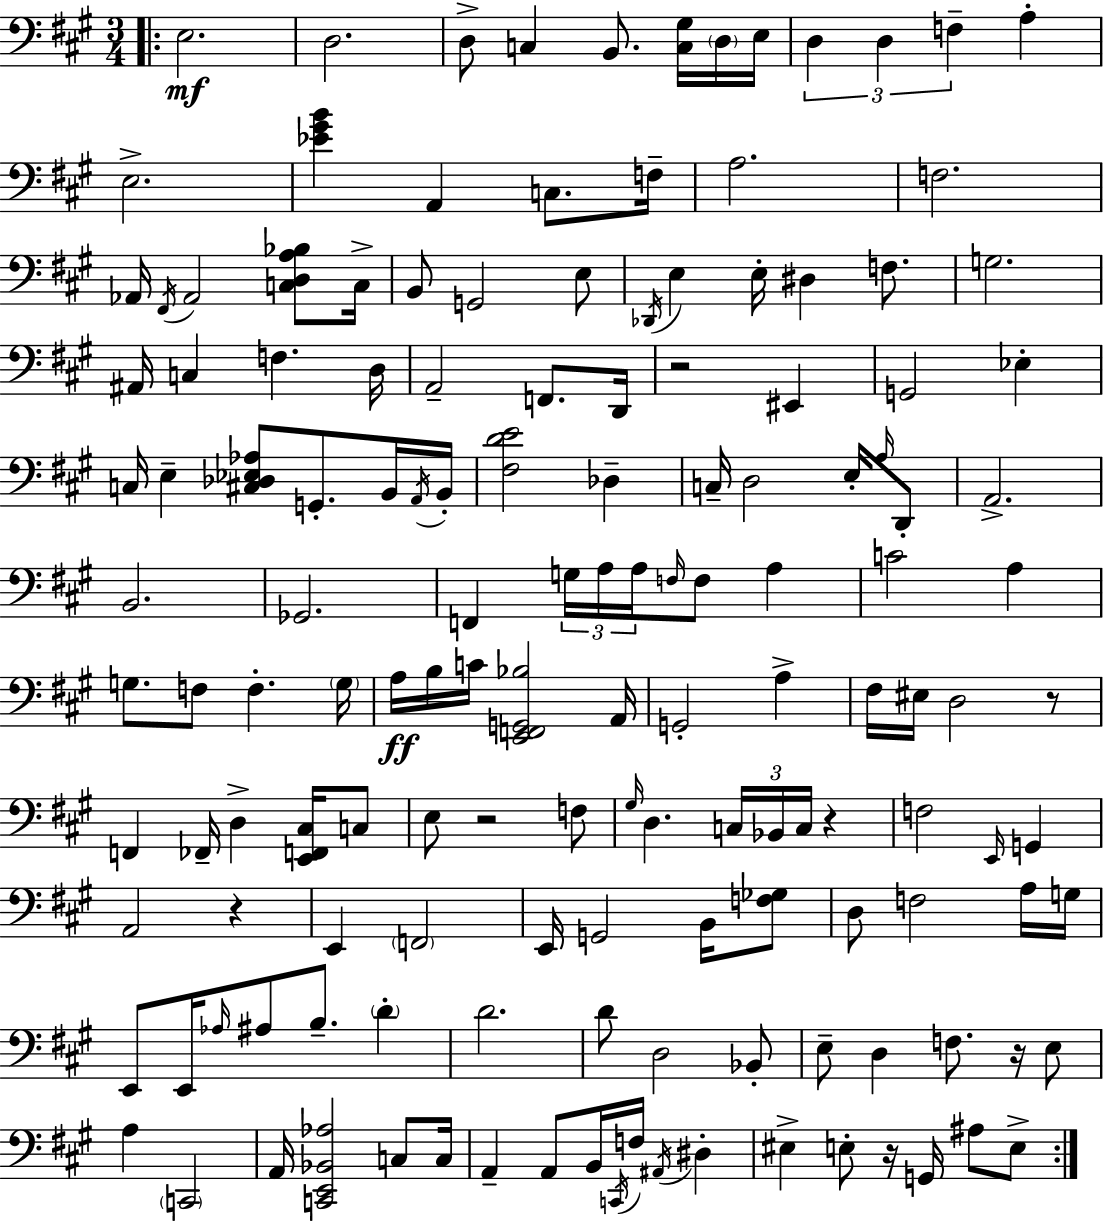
E3/h. D3/h. D3/e C3/q B2/e. [C3,G#3]/s D3/s E3/s 3(D3/q D3/q F3/q) A3/q E3/h. [Eb4,G#4,B4]/q A2/q C3/e. F3/s A3/h. F3/h. Ab2/s {F#2/s} Ab2/h [C3,D3,A3,Bb3]/e C3/s B2/e G2/h E3/e {Db2/s} E3/q E3/s D#3/q F3/e. G3/h. A#2/s C3/q F3/q. D3/s A2/h F2/e. D2/s R/h E#2/q G2/h Eb3/q C3/s E3/q [C#3,Db3,Eb3,Ab3]/e G2/e. B2/s {A2/s} B2/s [F#3,D4,E4]/h Db3/q C3/s D3/h E3/s {A3/s} D2/e A2/h. B2/h. Gb2/h. F2/q 3(G3/s A3/s A3/s) {F3/s} F3/e A3/q C4/h A3/q G3/e. F3/e F3/q. G3/s A3/s B3/s C4/s [E2,F2,G2,Bb3]/h A2/s G2/h A3/q F#3/s E#3/s D3/h R/e F2/q Fb2/s D3/q [E2,F2,C#3]/s C3/e E3/e R/h F3/e {G#3/s} D3/q. 3(C3/s Bb2/s C3/s) R/q F3/h {E2/s} G2/q A2/h R/q E2/q F2/h E2/s G2/h B2/s [F3,Gb3]/e D3/e F3/h A3/s G3/s E2/e E2/s {Ab3/s} A#3/e B3/e. D4/q D4/h. D4/e D3/h Bb2/e E3/e D3/q F3/e. R/s E3/e A3/q C2/h A2/s [C2,E2,Bb2,Ab3]/h C3/e C3/s A2/q A2/e B2/s {C2/s} F3/s {A#2/s} D#3/q E#3/q E3/e R/s G2/s A#3/e E3/e